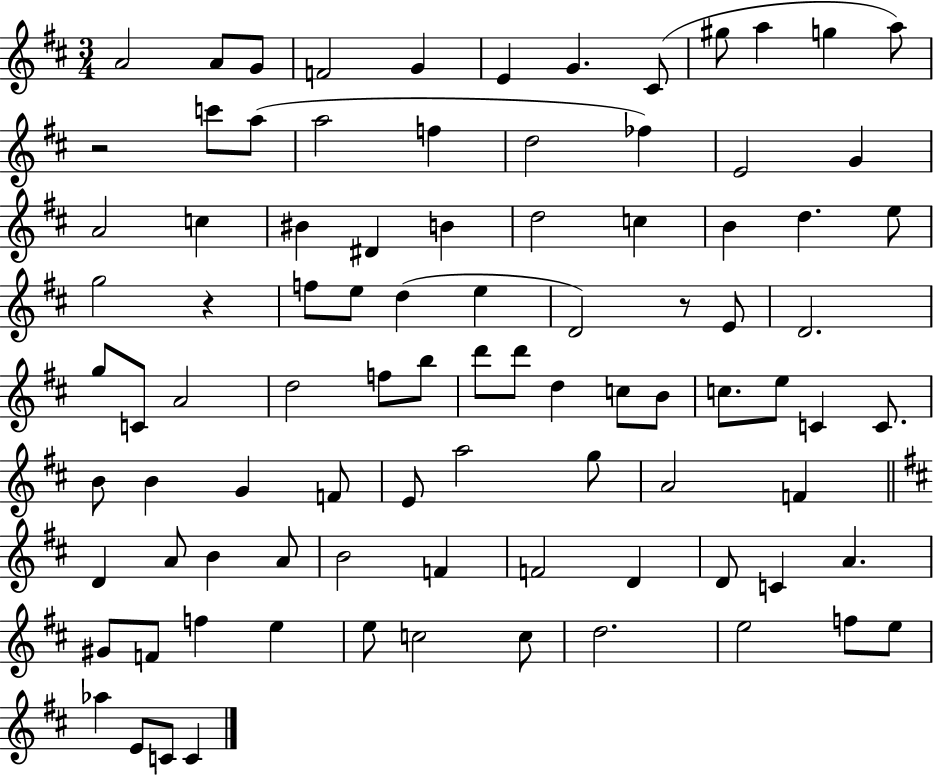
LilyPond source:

{
  \clef treble
  \numericTimeSignature
  \time 3/4
  \key d \major
  a'2 a'8 g'8 | f'2 g'4 | e'4 g'4. cis'8( | gis''8 a''4 g''4 a''8) | \break r2 c'''8 a''8( | a''2 f''4 | d''2 fes''4) | e'2 g'4 | \break a'2 c''4 | bis'4 dis'4 b'4 | d''2 c''4 | b'4 d''4. e''8 | \break g''2 r4 | f''8 e''8 d''4( e''4 | d'2) r8 e'8 | d'2. | \break g''8 c'8 a'2 | d''2 f''8 b''8 | d'''8 d'''8 d''4 c''8 b'8 | c''8. e''8 c'4 c'8. | \break b'8 b'4 g'4 f'8 | e'8 a''2 g''8 | a'2 f'4 | \bar "||" \break \key b \minor d'4 a'8 b'4 a'8 | b'2 f'4 | f'2 d'4 | d'8 c'4 a'4. | \break gis'8 f'8 f''4 e''4 | e''8 c''2 c''8 | d''2. | e''2 f''8 e''8 | \break aes''4 e'8 c'8 c'4 | \bar "|."
}